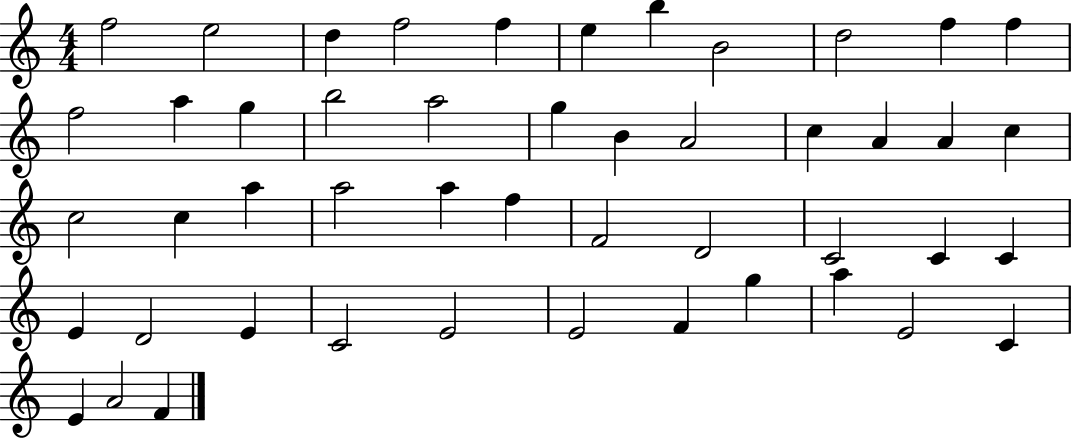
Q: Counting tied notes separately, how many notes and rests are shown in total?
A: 48